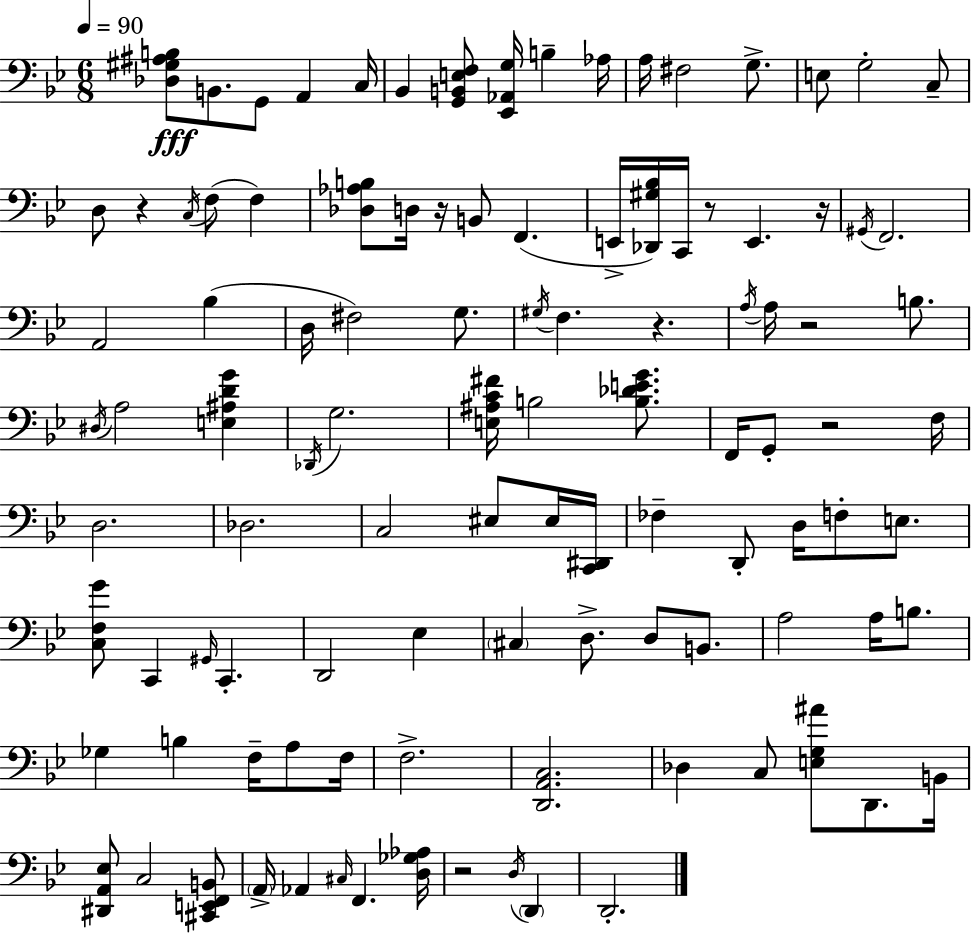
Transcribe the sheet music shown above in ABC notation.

X:1
T:
M:6/8
L:1/8
Q:1/4=90
K:Bb clef=bass
!fff![_D,^G,^A,=B,] =B,,3/2 =G,, =A,,2 C,/2 | B,,2 [G,,=B,,=E,F,] [_E,,_A,,G,]/2 !tenuto!=B,2 _A,/2 | A,/2 ^F,4 !accent!G,3/2 | =E, .G,4 !tenuto!C, |
D, z2 {/C,/2} (F, F,2) | [_D,_A,=B,] =D,/2 z/2 =B,, (F,,3 | !accent!=E,,/2 [_D,,^G,B,]/2) C,,/2 z =E,,3 z/2 | {/^G,,/2} F,,6 |
A,,4 (B,2 | D,/2 ^F,4) G,3/2 | {/^G,/2} F,3 z3 | {/A,/2} A,/2 z4 =B,3/2 |
{/^D,/2} A,4 [=E,^A,=DG]2 | {/_D,,/2} G,6 | [=E,^A,C^F]/2 =B,4 [=B,_D=EG]3/2 | F,,/2 .G,, z4 F,/2 |
D,6 | _D,6 | C,4 ^E, ^E,/2 [C,,^D,,]/2 | !tenuto!_F,2 .D,, D,/2 .=F, =E,3/2 |
[C,F,G] C,,2 {^G,,/2} .C,,3 | D,,4 E,2 | ^C,2 !accent!D,3/2 D, =B,,3/2 | A,4 A,/2 =B,3/2 |
_G,2 =B,2 !tenuto!F,/2 A, F,/2 | !accent!F,6 | [D,,A,,C,]6 | _D,2 C, [=E,G,^A] =D,,3/2 =B,,/2 |
[^D,,A,,E,] C,4 [^C,,=E,,F,,=B,,] | !accent!A,,/2 _A,,2 {^C,/2} F,,3 [D,_G,_A,]/2 | z4 {/D,/2} D,,2 | .D,,6 |]